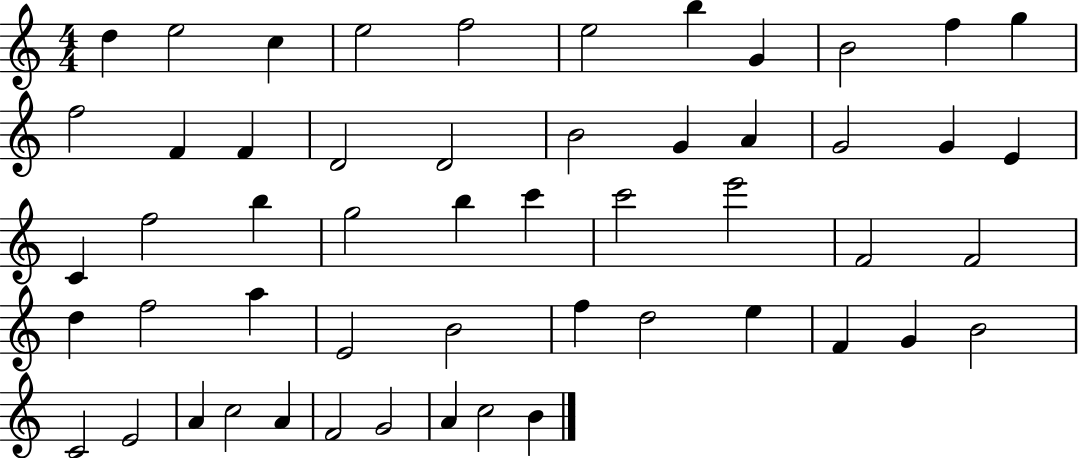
{
  \clef treble
  \numericTimeSignature
  \time 4/4
  \key c \major
  d''4 e''2 c''4 | e''2 f''2 | e''2 b''4 g'4 | b'2 f''4 g''4 | \break f''2 f'4 f'4 | d'2 d'2 | b'2 g'4 a'4 | g'2 g'4 e'4 | \break c'4 f''2 b''4 | g''2 b''4 c'''4 | c'''2 e'''2 | f'2 f'2 | \break d''4 f''2 a''4 | e'2 b'2 | f''4 d''2 e''4 | f'4 g'4 b'2 | \break c'2 e'2 | a'4 c''2 a'4 | f'2 g'2 | a'4 c''2 b'4 | \break \bar "|."
}